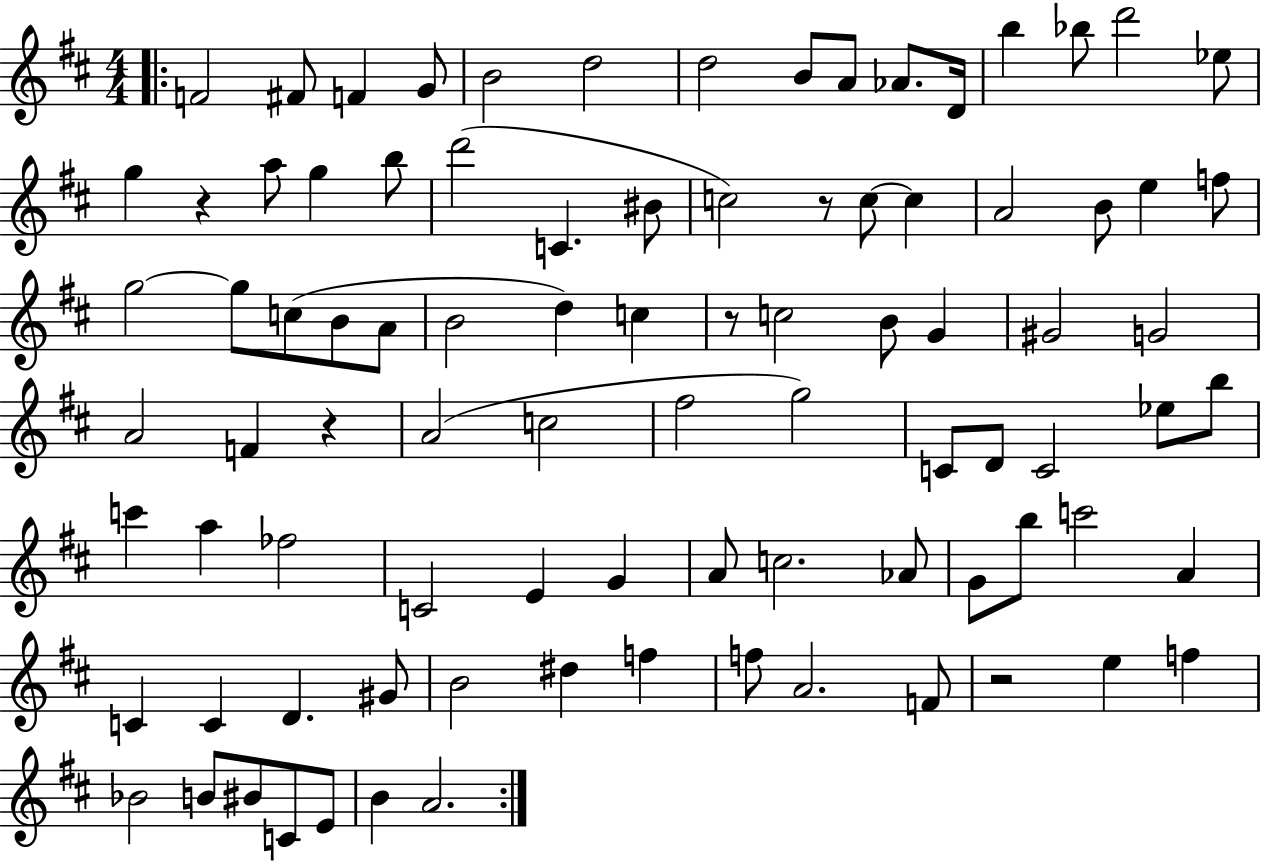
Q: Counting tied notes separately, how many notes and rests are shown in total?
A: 90